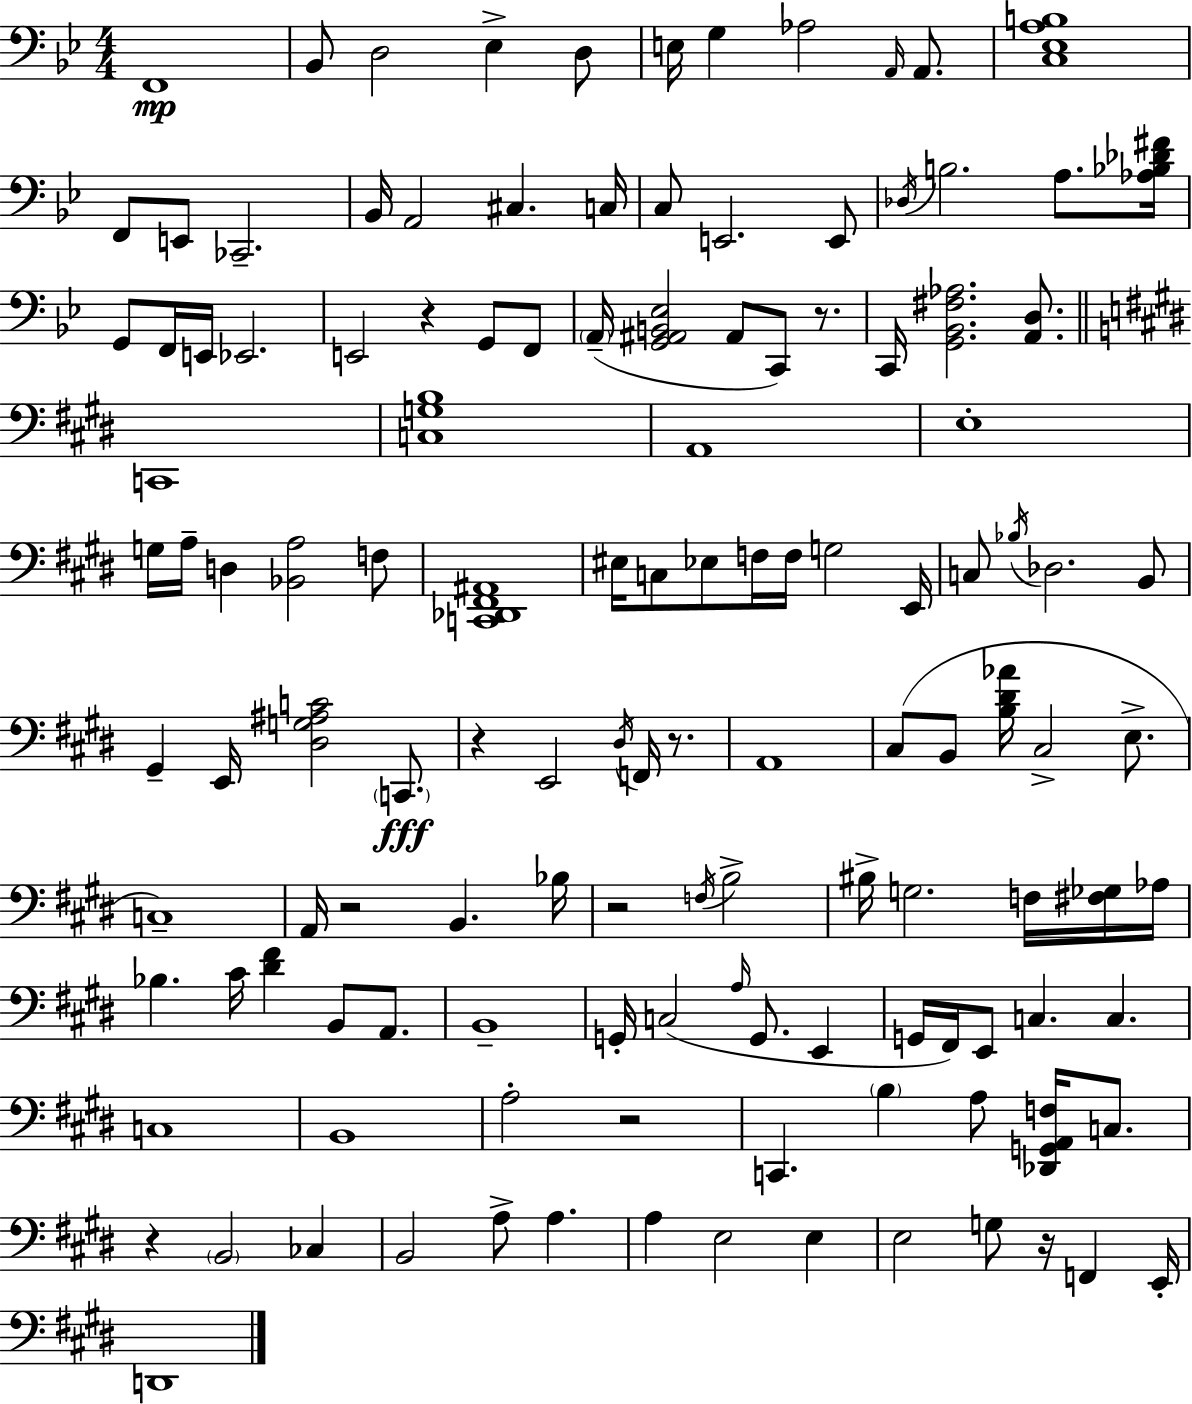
X:1
T:
M:4/4
L:1/8
K:Gm clef=bass
!mp!F,,8 | B,, D,4 !accent!E,2 D, | =E,/2 G,2 _A,4 {=A,,/2} =A,,3/2 | [C,E,A,=B,]8 |
F,, =E,, !tenuto!_C,,6 | B,,/2 A,,4 ^C,3 =C,/2 | C, =E,,6 =E,, | {/_D,/2} =B,6 A,3/2 [_A,_B,_D^F]/2 |
G,, F,,/2 =E,,/2 _E,,6 | =E,,4 z2 G,, F,, | (!tenuto!A,,/2 [G,,^A,,=B,,E,]4 ^A,, C,,) z3/2 | C,,/2 [G,,B,,^F,_A,]6 [=A,,D,]3/2 ||
K:E clef=bass
=C,,8 | [=C,=G,B,]8 | A,,8 | .E,8 |
=G,/2 !tenuto!A,/2 =D,2 [_B,,A,]4 =F, | [=C,,_D,,F,,^A,,]8 | ^E,/2 =C, _E, =F,/2 =F,/2 =G,4 =E,,/2 | =C, {/_B,/2} _D,6 =B,, |
!tenuto!G,,2 E,,/2 [D,=G,^A,=C]4 !fff!=C,,3/2 | z2 E,,4 {/D,/2} =F,,/2 z3/2 | A,,8 | (C, B,, [B,D_A]/2 !accent!C,4 !accent!E,3/2 |
!tenuto!=C,8) | A,,/2 z4 B,,3 _B,/2 | z4 {/=F,/2} !accent!B,4 | !accent!^B,/2 =G,6 =F,/2 [^F,_G,]/2 _A,/2 |
_B,3 C/2 [DF]2 =B,, A,,3/2 | !tenuto!B,,8 | .=G,,/2 (=C,4 {A,/2} =G,,3/2 E,,2 | =G,,/2 F,,/2) E,, =C,3 =C,3 |
=C,8 | B,,8 | .A,4 z4 | =C,,3 B,2 A, [_D,,=G,,A,,=F,]/2 =C,3/2 |
z2 B,,4 _C,2 | B,,4 !accent!A, A,3 | A,2 E,4 E,2 | E,4 =G, z/2 =F,,2 .E,,/2 |
=D,,8 |]